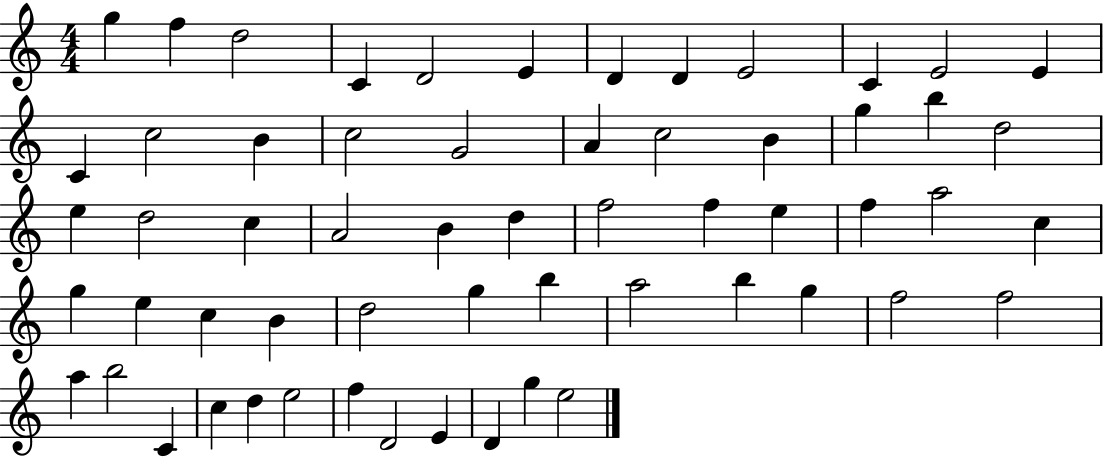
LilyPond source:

{
  \clef treble
  \numericTimeSignature
  \time 4/4
  \key c \major
  g''4 f''4 d''2 | c'4 d'2 e'4 | d'4 d'4 e'2 | c'4 e'2 e'4 | \break c'4 c''2 b'4 | c''2 g'2 | a'4 c''2 b'4 | g''4 b''4 d''2 | \break e''4 d''2 c''4 | a'2 b'4 d''4 | f''2 f''4 e''4 | f''4 a''2 c''4 | \break g''4 e''4 c''4 b'4 | d''2 g''4 b''4 | a''2 b''4 g''4 | f''2 f''2 | \break a''4 b''2 c'4 | c''4 d''4 e''2 | f''4 d'2 e'4 | d'4 g''4 e''2 | \break \bar "|."
}